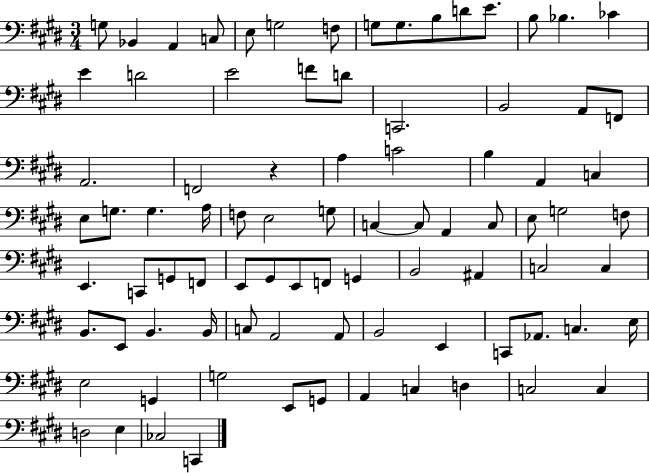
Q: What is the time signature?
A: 3/4